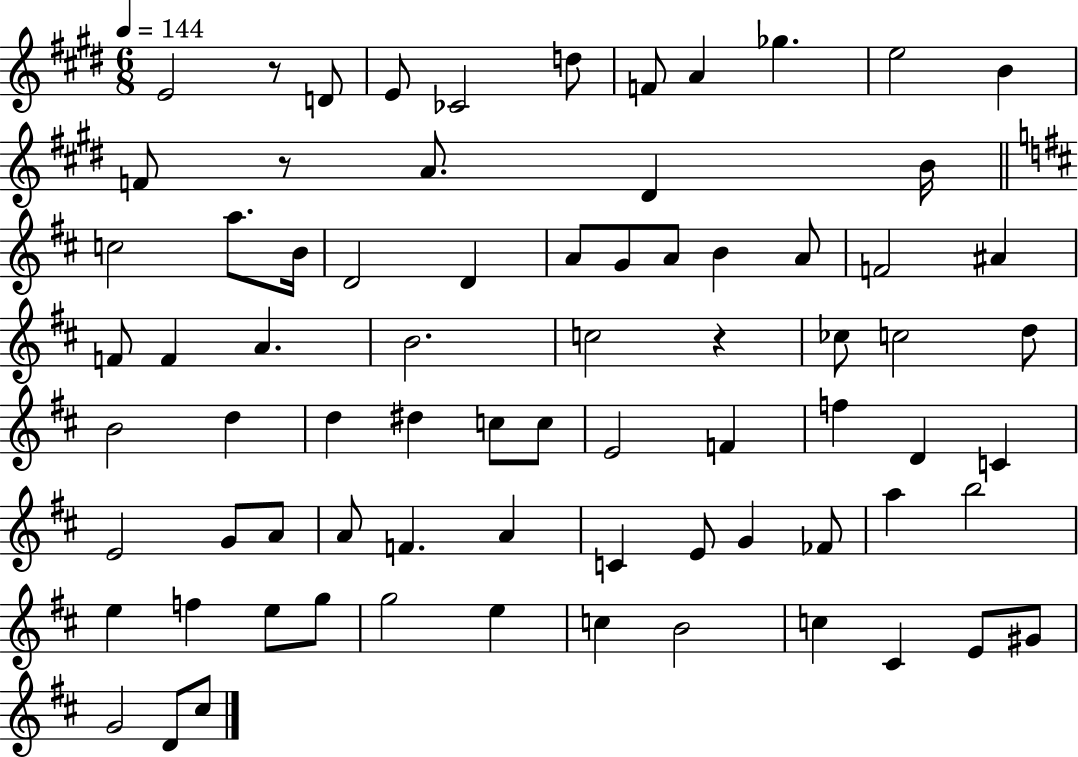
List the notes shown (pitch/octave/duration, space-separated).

E4/h R/e D4/e E4/e Cb4/h D5/e F4/e A4/q Gb5/q. E5/h B4/q F4/e R/e A4/e. D#4/q B4/s C5/h A5/e. B4/s D4/h D4/q A4/e G4/e A4/e B4/q A4/e F4/h A#4/q F4/e F4/q A4/q. B4/h. C5/h R/q Cb5/e C5/h D5/e B4/h D5/q D5/q D#5/q C5/e C5/e E4/h F4/q F5/q D4/q C4/q E4/h G4/e A4/e A4/e F4/q. A4/q C4/q E4/e G4/q Fb4/e A5/q B5/h E5/q F5/q E5/e G5/e G5/h E5/q C5/q B4/h C5/q C#4/q E4/e G#4/e G4/h D4/e C#5/e